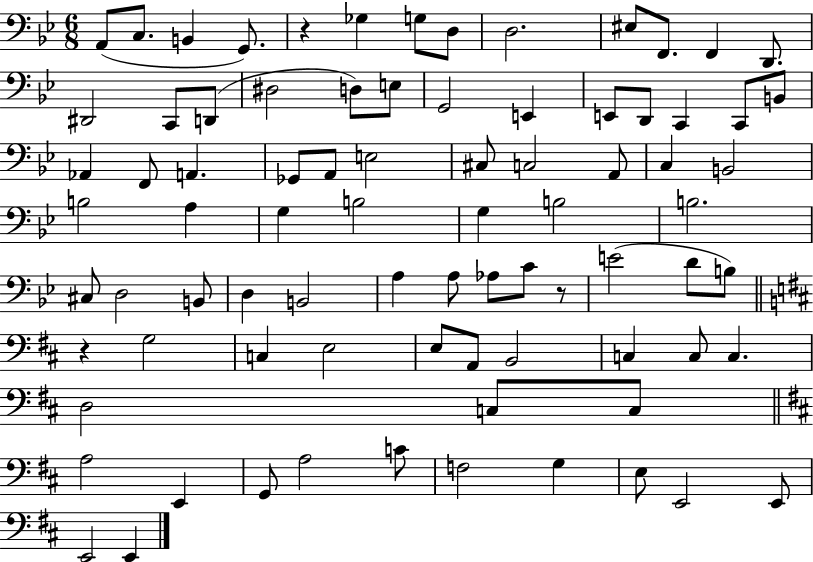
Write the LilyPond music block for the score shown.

{
  \clef bass
  \numericTimeSignature
  \time 6/8
  \key bes \major
  a,8( c8. b,4 g,8.) | r4 ges4 g8 d8 | d2. | eis8 f,8. f,4 d,8. | \break dis,2 c,8 d,8( | dis2 d8) e8 | g,2 e,4 | e,8 d,8 c,4 c,8 b,8 | \break aes,4 f,8 a,4. | ges,8 a,8 e2 | cis8 c2 a,8 | c4 b,2 | \break b2 a4 | g4 b2 | g4 b2 | b2. | \break cis8 d2 b,8 | d4 b,2 | a4 a8 aes8 c'8 r8 | e'2( d'8 b8) | \break \bar "||" \break \key d \major r4 g2 | c4 e2 | e8 a,8 b,2 | c4 c8 c4. | \break d2 c8 c8 | \bar "||" \break \key d \major a2 e,4 | g,8 a2 c'8 | f2 g4 | e8 e,2 e,8 | \break e,2 e,4 | \bar "|."
}